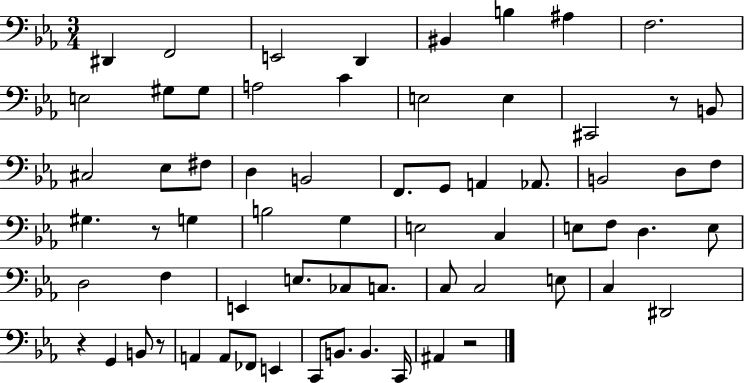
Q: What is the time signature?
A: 3/4